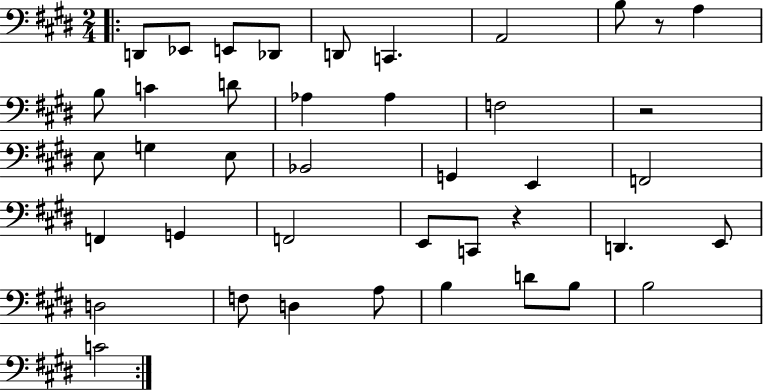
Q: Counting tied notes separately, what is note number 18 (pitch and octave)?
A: E3